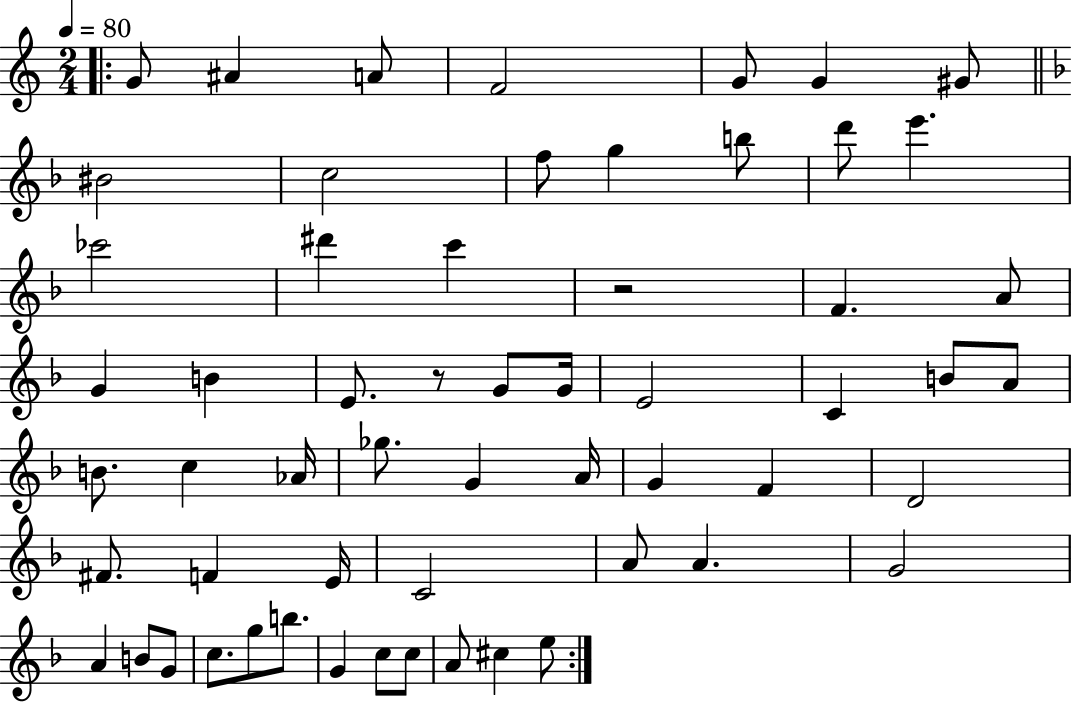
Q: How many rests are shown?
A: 2